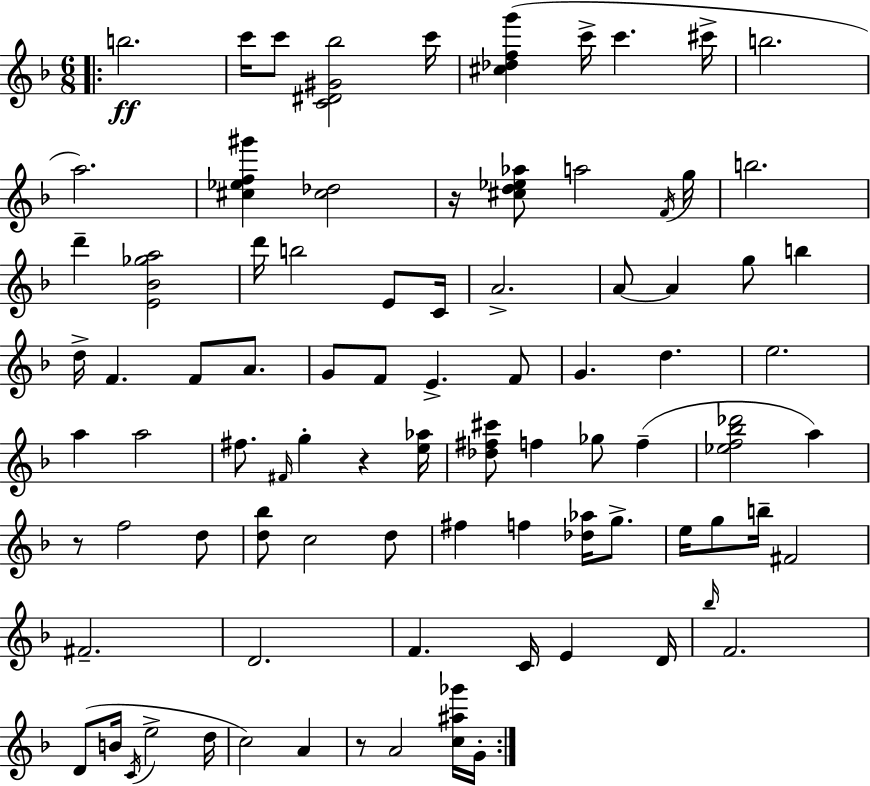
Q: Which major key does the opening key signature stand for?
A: F major